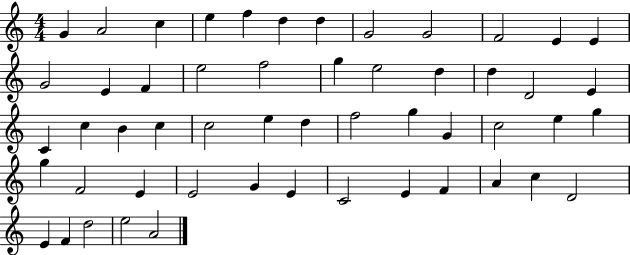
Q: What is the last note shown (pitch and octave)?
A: A4